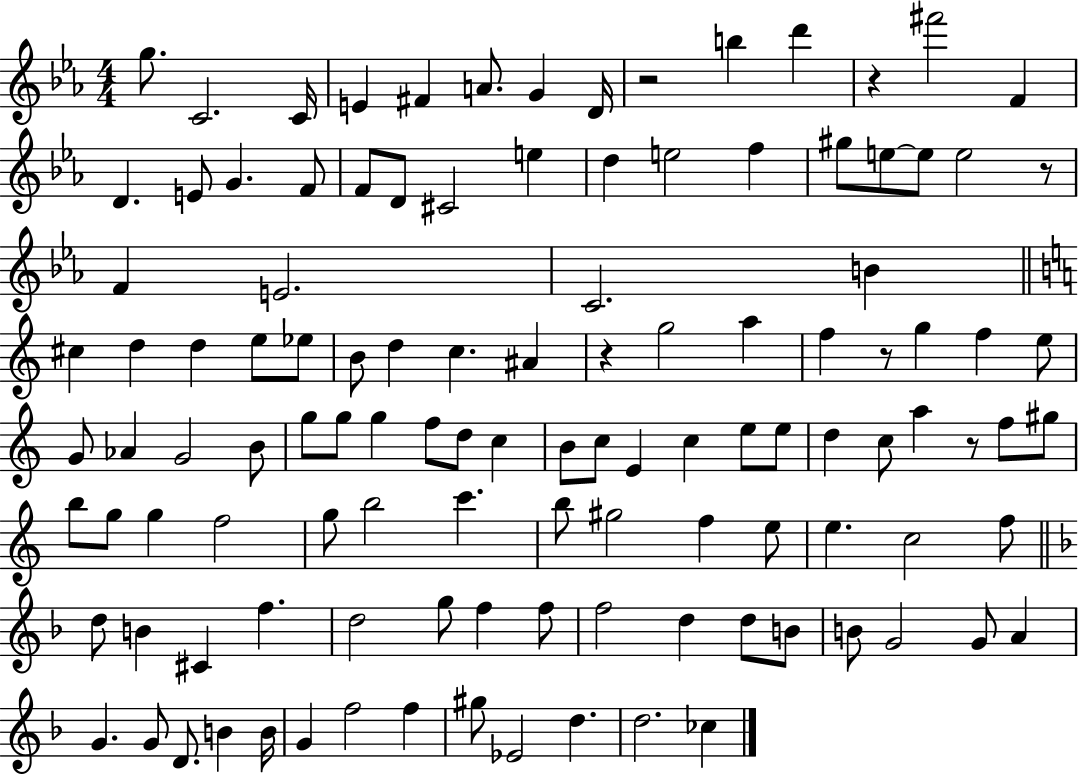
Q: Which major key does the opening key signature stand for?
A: Eb major